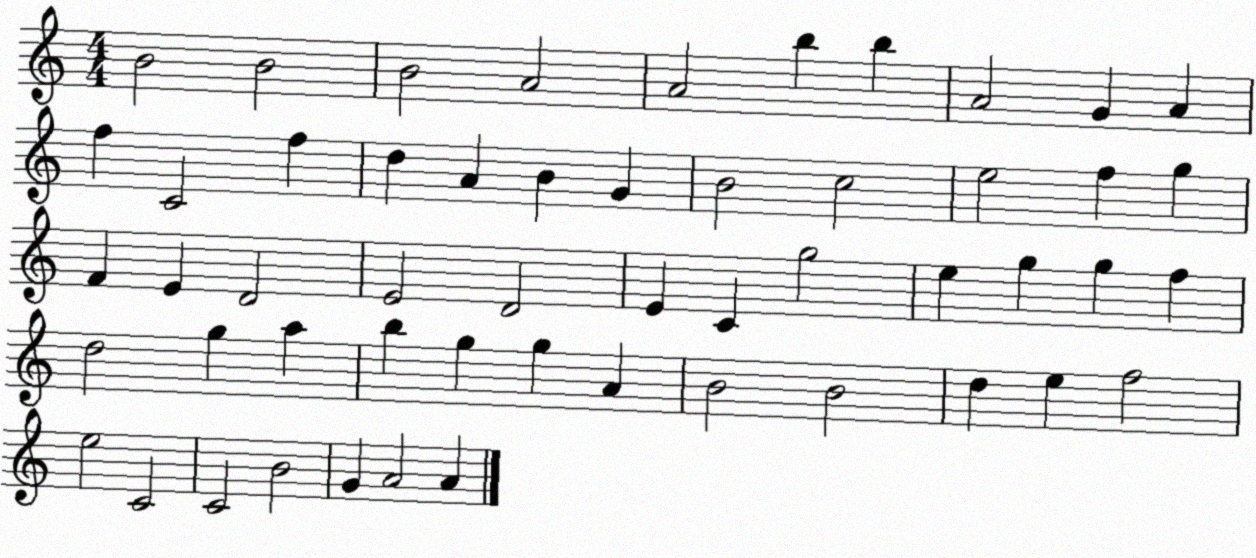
X:1
T:
M:4/4
L:1/8
K:C
B4 B4 | B4 A4 | A4 b2 b2 | A4 G2 A2 |
f2 C4 f2 | d2 A2 B2 G2 | B4 c4 | e4 f2 g2 |
F2 E2 D4 | E4 D4 | E2 C2 g4 | e2 g2 g2 f2 |
d4 g2 a2 | b2 g2 g2 A2 | B4 B4 | d2 e2 f4 |
e4 C4 | C4 B4 | G2 A4 A2 |]